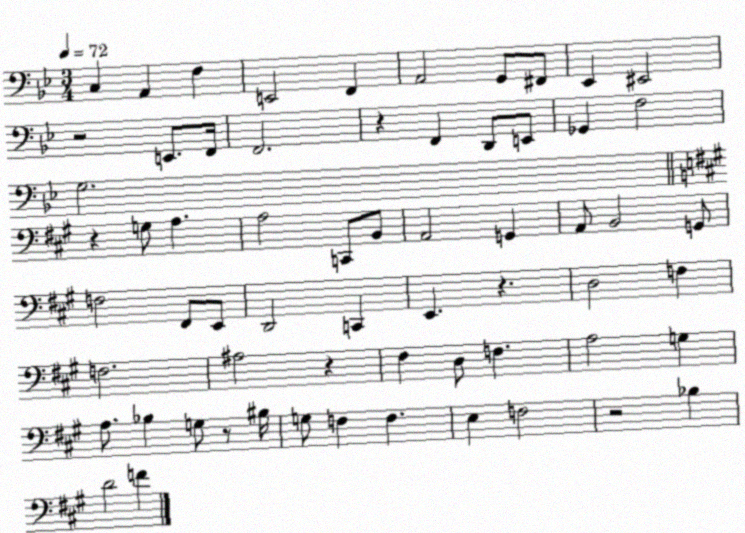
X:1
T:
M:3/4
L:1/8
Q:1/4=72
K:Bb clef=bass
C,2 A,,2 F,2 | =E,,4 F,,2 | A,,4 G,, ^F,, | E,,2 ^E,,4 |
z4 =E,,3/2 F,,/2 | F,,6 | z2 F,,2 D,, =E,, | _G,,2 F,4 |
G,6 ||
K:A clef=bass
z2 =G, A,3 | A,4 =C,, B,, | A,,4 =G,,2 | A,, B,,4 =G,, |
=F,4 ^F,, E,, | D,,4 =C,,2 | E,,3 z3 | D,4 =F,2 |
=F,6 | ^A,4 z2 | F,2 D, =F,3 | A,4 =G,2 |
A,3/2 _B,2 =G, z ^B,/2 | =G, =F,2 =F,3 | E,2 =F,4 | z4 _B,2 |
D4 =F2 |]